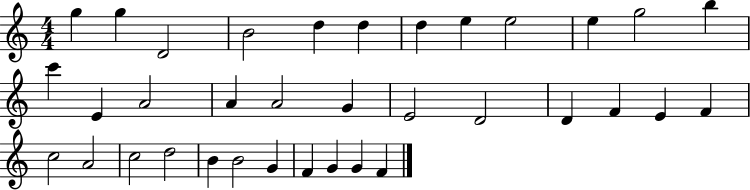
G5/q G5/q D4/h B4/h D5/q D5/q D5/q E5/q E5/h E5/q G5/h B5/q C6/q E4/q A4/h A4/q A4/h G4/q E4/h D4/h D4/q F4/q E4/q F4/q C5/h A4/h C5/h D5/h B4/q B4/h G4/q F4/q G4/q G4/q F4/q